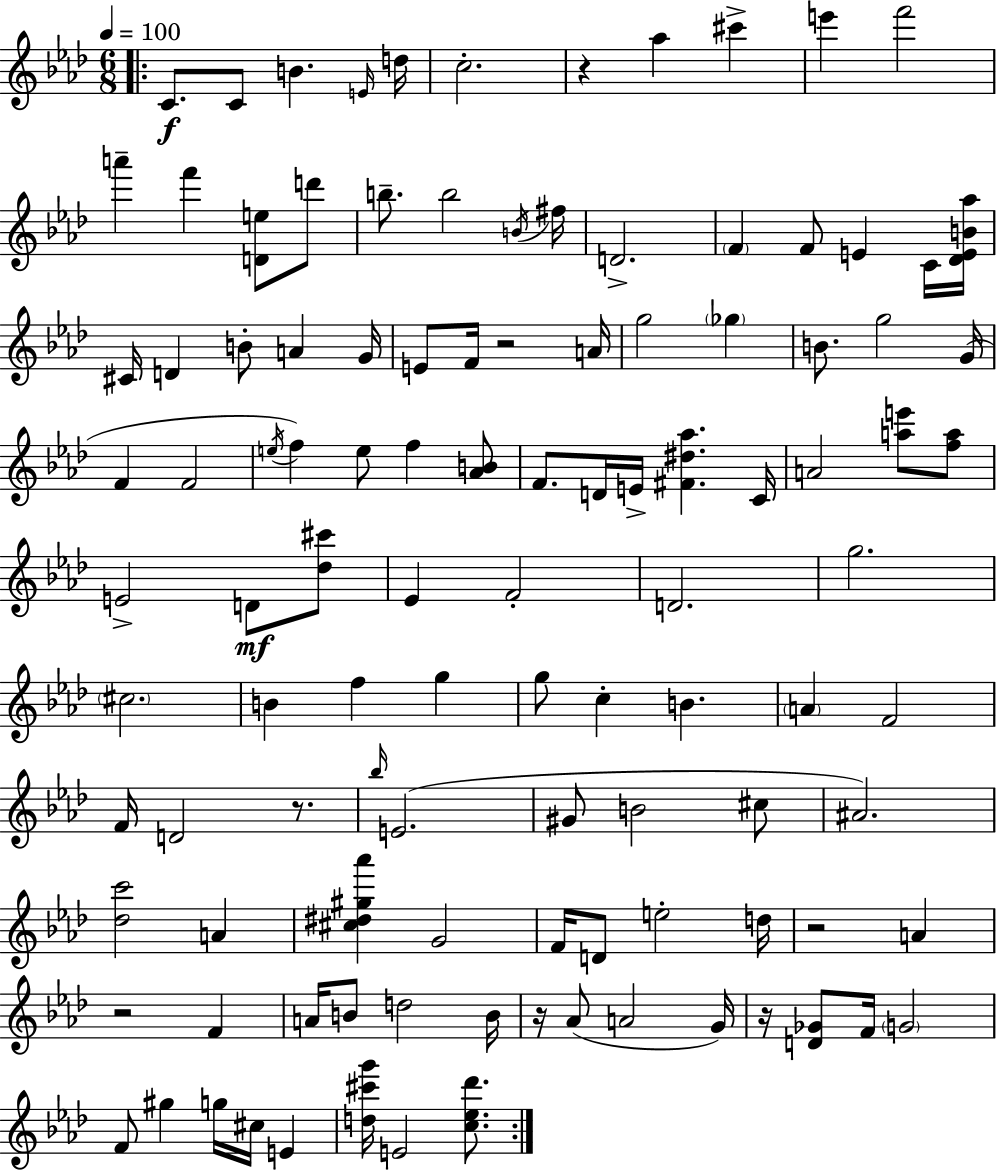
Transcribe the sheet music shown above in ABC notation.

X:1
T:
M:6/8
L:1/8
Q:1/4=100
K:Fm
|: !f!C3/2 C =B3 {=E/2} =d/2 | .c6 | z2 a2 !accent!^c'2 | =e'2 f'4 |
!tenuto!=a'2 f'2 [=D=e] =d' | !tenuto!=b3/2 =b4 {/=B/2} ^f/2 | !accent!=D6 | F2 F =E2 C/2 [D=E=Ba]/2 |
^C/2 =D2 .=B =A2 G/2 | =E F/2 z4 =A/2 | g4 _g2 | =B3/2 g4 (G/2 |
F2 F4 | {/=e/2} f2) =e f2 [A=B] | F3/2 =D/2 !accent!=E/2 [^F^da]3 C/2 | =A4 [=a=e'] [f=a] |
!accent!=E4 !mf!=D [_d^c'] | E2 .F4 | =D6 | g6 |
^c6 | =B2 f2 g2 | g .c2 =B3 | =A2 F4 |
F/2 =D4 z3/2 | {b/2} (=E6 | ^G =B4 ^c | ^A6) |
[dc']4 =A2 | [^c^d^ga']2 =G4 | F/2 =D .=e4 =d/2 | z4 =A2 |
z4 F2 | =A/2 =B =d4 =B/2 | z/2 (A =A4 G/2) | z/2 [=D_G] F/2 =G4 |
F ^g2 =g/2 ^c/2 =E2 | [=d^c'g']/2 =E4 [=c_e_d']3/2 :|